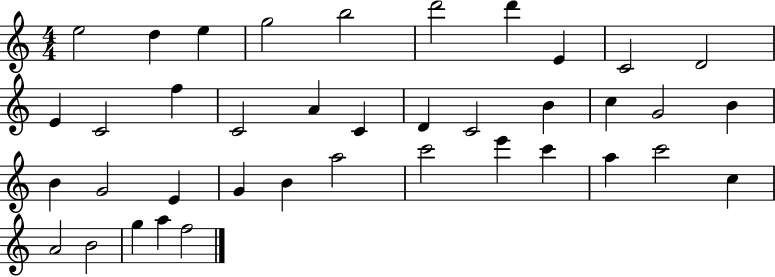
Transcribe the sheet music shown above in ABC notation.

X:1
T:
M:4/4
L:1/8
K:C
e4 d2 e2 | g4 b4 | d'4 d'2 E2 | C4 D4 |
E2 C4 f2 | C4 A2 C2 | D2 C4 B2 | c2 G4 B2 |
B2 G4 E2 | G2 B2 a4 | c'4 e'2 c'2 | a2 c'4 c2 |
A4 B4 | g2 a2 f4 |]